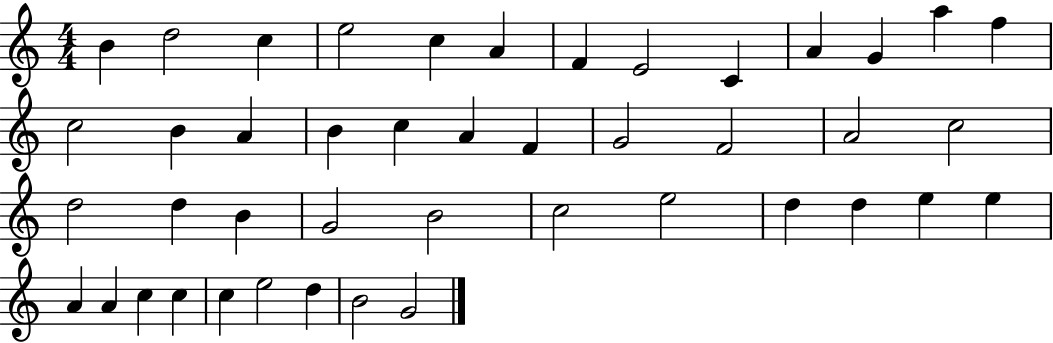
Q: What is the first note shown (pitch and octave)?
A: B4